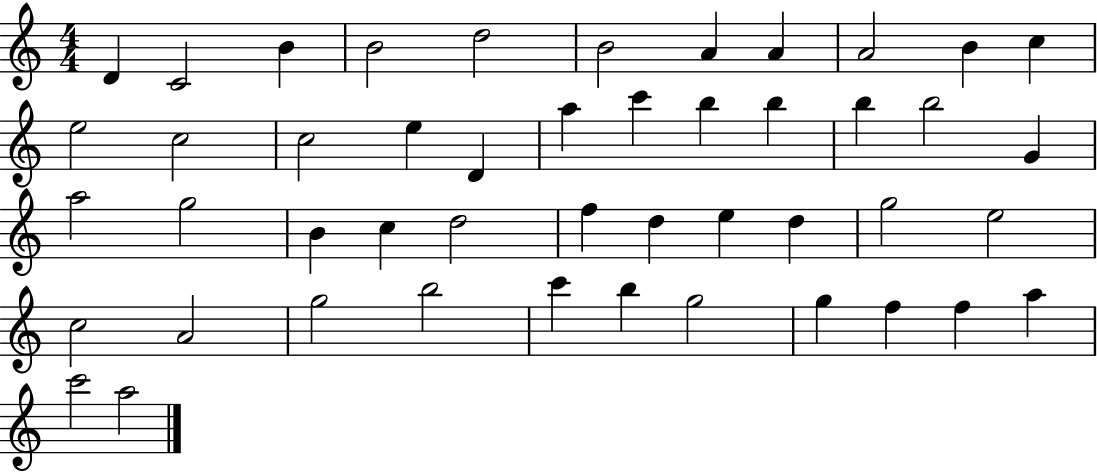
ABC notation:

X:1
T:
M:4/4
L:1/8
K:C
D2 C4 B2 | B4 d4 | B4 A2 A2 | A4 B2 c2 |
e4 c4 | c4 e2 D2 | a2 c'2 b2 b2 | b2 b4 G2 |
a4 g4 | B2 c2 d4 | f2 d2 e2 d2 | g4 e4 |
c4 A4 | g4 b4 | c'2 b2 g4 | g2 f2 f2 a2 |
c'4 a4 |]